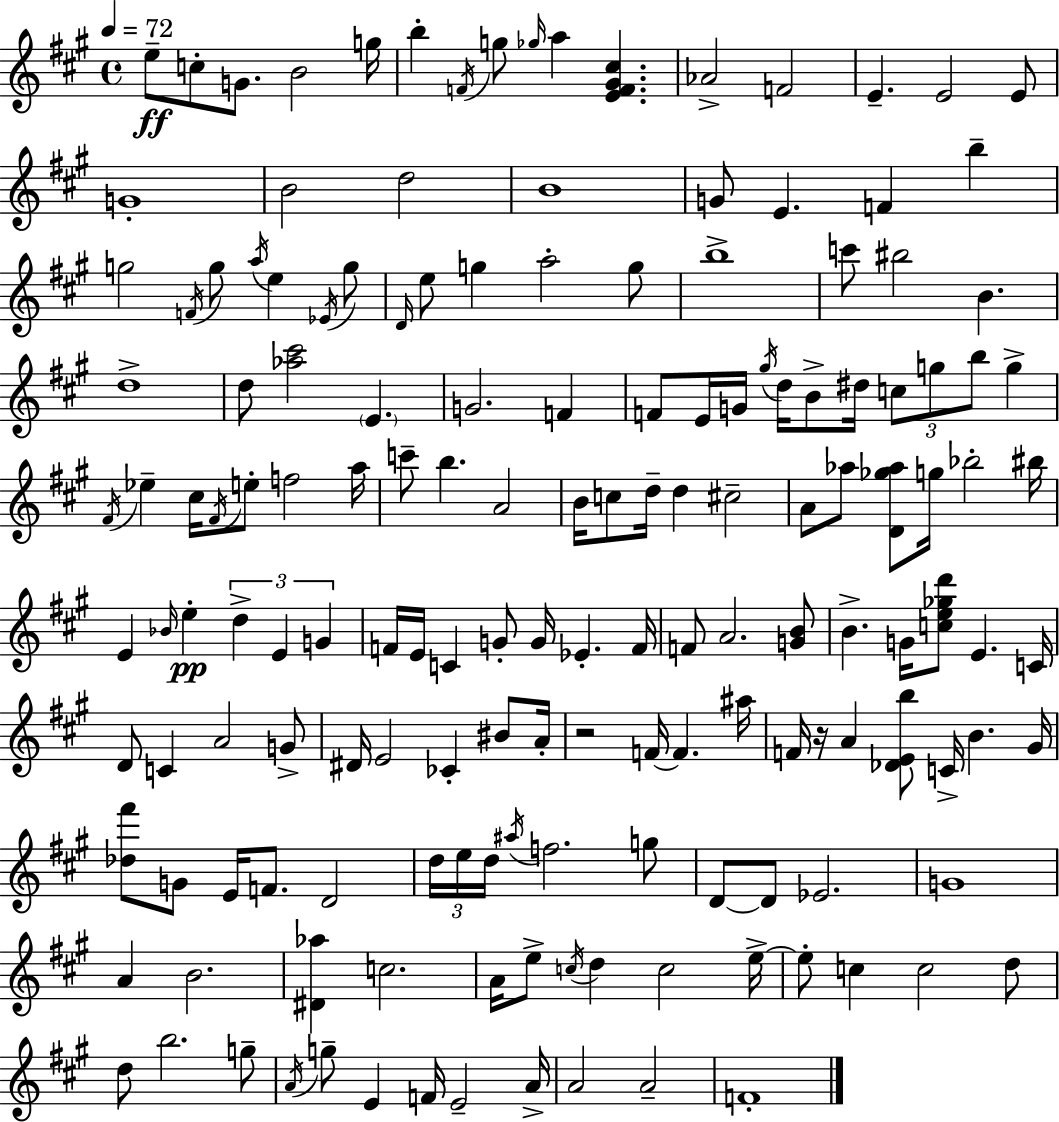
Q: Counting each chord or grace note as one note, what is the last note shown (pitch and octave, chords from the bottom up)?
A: F4